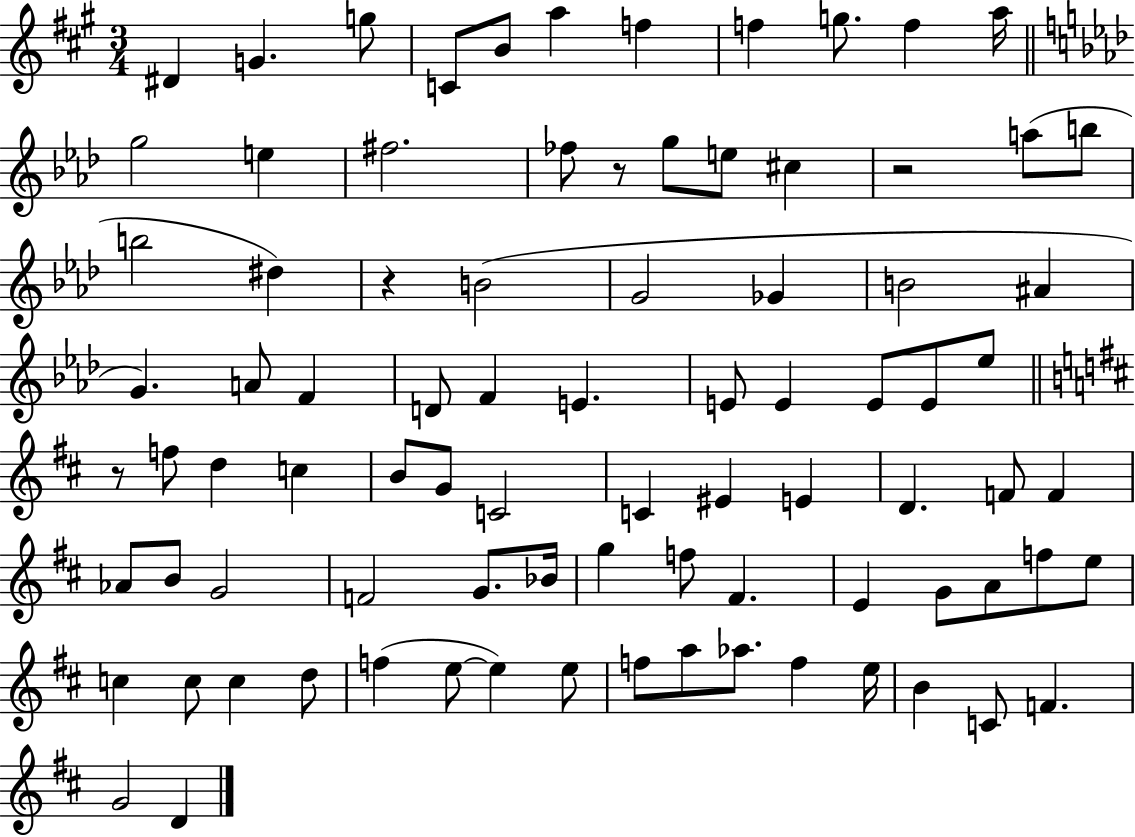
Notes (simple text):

D#4/q G4/q. G5/e C4/e B4/e A5/q F5/q F5/q G5/e. F5/q A5/s G5/h E5/q F#5/h. Fb5/e R/e G5/e E5/e C#5/q R/h A5/e B5/e B5/h D#5/q R/q B4/h G4/h Gb4/q B4/h A#4/q G4/q. A4/e F4/q D4/e F4/q E4/q. E4/e E4/q E4/e E4/e Eb5/e R/e F5/e D5/q C5/q B4/e G4/e C4/h C4/q E#4/q E4/q D4/q. F4/e F4/q Ab4/e B4/e G4/h F4/h G4/e. Bb4/s G5/q F5/e F#4/q. E4/q G4/e A4/e F5/e E5/e C5/q C5/e C5/q D5/e F5/q E5/e E5/q E5/e F5/e A5/e Ab5/e. F5/q E5/s B4/q C4/e F4/q. G4/h D4/q